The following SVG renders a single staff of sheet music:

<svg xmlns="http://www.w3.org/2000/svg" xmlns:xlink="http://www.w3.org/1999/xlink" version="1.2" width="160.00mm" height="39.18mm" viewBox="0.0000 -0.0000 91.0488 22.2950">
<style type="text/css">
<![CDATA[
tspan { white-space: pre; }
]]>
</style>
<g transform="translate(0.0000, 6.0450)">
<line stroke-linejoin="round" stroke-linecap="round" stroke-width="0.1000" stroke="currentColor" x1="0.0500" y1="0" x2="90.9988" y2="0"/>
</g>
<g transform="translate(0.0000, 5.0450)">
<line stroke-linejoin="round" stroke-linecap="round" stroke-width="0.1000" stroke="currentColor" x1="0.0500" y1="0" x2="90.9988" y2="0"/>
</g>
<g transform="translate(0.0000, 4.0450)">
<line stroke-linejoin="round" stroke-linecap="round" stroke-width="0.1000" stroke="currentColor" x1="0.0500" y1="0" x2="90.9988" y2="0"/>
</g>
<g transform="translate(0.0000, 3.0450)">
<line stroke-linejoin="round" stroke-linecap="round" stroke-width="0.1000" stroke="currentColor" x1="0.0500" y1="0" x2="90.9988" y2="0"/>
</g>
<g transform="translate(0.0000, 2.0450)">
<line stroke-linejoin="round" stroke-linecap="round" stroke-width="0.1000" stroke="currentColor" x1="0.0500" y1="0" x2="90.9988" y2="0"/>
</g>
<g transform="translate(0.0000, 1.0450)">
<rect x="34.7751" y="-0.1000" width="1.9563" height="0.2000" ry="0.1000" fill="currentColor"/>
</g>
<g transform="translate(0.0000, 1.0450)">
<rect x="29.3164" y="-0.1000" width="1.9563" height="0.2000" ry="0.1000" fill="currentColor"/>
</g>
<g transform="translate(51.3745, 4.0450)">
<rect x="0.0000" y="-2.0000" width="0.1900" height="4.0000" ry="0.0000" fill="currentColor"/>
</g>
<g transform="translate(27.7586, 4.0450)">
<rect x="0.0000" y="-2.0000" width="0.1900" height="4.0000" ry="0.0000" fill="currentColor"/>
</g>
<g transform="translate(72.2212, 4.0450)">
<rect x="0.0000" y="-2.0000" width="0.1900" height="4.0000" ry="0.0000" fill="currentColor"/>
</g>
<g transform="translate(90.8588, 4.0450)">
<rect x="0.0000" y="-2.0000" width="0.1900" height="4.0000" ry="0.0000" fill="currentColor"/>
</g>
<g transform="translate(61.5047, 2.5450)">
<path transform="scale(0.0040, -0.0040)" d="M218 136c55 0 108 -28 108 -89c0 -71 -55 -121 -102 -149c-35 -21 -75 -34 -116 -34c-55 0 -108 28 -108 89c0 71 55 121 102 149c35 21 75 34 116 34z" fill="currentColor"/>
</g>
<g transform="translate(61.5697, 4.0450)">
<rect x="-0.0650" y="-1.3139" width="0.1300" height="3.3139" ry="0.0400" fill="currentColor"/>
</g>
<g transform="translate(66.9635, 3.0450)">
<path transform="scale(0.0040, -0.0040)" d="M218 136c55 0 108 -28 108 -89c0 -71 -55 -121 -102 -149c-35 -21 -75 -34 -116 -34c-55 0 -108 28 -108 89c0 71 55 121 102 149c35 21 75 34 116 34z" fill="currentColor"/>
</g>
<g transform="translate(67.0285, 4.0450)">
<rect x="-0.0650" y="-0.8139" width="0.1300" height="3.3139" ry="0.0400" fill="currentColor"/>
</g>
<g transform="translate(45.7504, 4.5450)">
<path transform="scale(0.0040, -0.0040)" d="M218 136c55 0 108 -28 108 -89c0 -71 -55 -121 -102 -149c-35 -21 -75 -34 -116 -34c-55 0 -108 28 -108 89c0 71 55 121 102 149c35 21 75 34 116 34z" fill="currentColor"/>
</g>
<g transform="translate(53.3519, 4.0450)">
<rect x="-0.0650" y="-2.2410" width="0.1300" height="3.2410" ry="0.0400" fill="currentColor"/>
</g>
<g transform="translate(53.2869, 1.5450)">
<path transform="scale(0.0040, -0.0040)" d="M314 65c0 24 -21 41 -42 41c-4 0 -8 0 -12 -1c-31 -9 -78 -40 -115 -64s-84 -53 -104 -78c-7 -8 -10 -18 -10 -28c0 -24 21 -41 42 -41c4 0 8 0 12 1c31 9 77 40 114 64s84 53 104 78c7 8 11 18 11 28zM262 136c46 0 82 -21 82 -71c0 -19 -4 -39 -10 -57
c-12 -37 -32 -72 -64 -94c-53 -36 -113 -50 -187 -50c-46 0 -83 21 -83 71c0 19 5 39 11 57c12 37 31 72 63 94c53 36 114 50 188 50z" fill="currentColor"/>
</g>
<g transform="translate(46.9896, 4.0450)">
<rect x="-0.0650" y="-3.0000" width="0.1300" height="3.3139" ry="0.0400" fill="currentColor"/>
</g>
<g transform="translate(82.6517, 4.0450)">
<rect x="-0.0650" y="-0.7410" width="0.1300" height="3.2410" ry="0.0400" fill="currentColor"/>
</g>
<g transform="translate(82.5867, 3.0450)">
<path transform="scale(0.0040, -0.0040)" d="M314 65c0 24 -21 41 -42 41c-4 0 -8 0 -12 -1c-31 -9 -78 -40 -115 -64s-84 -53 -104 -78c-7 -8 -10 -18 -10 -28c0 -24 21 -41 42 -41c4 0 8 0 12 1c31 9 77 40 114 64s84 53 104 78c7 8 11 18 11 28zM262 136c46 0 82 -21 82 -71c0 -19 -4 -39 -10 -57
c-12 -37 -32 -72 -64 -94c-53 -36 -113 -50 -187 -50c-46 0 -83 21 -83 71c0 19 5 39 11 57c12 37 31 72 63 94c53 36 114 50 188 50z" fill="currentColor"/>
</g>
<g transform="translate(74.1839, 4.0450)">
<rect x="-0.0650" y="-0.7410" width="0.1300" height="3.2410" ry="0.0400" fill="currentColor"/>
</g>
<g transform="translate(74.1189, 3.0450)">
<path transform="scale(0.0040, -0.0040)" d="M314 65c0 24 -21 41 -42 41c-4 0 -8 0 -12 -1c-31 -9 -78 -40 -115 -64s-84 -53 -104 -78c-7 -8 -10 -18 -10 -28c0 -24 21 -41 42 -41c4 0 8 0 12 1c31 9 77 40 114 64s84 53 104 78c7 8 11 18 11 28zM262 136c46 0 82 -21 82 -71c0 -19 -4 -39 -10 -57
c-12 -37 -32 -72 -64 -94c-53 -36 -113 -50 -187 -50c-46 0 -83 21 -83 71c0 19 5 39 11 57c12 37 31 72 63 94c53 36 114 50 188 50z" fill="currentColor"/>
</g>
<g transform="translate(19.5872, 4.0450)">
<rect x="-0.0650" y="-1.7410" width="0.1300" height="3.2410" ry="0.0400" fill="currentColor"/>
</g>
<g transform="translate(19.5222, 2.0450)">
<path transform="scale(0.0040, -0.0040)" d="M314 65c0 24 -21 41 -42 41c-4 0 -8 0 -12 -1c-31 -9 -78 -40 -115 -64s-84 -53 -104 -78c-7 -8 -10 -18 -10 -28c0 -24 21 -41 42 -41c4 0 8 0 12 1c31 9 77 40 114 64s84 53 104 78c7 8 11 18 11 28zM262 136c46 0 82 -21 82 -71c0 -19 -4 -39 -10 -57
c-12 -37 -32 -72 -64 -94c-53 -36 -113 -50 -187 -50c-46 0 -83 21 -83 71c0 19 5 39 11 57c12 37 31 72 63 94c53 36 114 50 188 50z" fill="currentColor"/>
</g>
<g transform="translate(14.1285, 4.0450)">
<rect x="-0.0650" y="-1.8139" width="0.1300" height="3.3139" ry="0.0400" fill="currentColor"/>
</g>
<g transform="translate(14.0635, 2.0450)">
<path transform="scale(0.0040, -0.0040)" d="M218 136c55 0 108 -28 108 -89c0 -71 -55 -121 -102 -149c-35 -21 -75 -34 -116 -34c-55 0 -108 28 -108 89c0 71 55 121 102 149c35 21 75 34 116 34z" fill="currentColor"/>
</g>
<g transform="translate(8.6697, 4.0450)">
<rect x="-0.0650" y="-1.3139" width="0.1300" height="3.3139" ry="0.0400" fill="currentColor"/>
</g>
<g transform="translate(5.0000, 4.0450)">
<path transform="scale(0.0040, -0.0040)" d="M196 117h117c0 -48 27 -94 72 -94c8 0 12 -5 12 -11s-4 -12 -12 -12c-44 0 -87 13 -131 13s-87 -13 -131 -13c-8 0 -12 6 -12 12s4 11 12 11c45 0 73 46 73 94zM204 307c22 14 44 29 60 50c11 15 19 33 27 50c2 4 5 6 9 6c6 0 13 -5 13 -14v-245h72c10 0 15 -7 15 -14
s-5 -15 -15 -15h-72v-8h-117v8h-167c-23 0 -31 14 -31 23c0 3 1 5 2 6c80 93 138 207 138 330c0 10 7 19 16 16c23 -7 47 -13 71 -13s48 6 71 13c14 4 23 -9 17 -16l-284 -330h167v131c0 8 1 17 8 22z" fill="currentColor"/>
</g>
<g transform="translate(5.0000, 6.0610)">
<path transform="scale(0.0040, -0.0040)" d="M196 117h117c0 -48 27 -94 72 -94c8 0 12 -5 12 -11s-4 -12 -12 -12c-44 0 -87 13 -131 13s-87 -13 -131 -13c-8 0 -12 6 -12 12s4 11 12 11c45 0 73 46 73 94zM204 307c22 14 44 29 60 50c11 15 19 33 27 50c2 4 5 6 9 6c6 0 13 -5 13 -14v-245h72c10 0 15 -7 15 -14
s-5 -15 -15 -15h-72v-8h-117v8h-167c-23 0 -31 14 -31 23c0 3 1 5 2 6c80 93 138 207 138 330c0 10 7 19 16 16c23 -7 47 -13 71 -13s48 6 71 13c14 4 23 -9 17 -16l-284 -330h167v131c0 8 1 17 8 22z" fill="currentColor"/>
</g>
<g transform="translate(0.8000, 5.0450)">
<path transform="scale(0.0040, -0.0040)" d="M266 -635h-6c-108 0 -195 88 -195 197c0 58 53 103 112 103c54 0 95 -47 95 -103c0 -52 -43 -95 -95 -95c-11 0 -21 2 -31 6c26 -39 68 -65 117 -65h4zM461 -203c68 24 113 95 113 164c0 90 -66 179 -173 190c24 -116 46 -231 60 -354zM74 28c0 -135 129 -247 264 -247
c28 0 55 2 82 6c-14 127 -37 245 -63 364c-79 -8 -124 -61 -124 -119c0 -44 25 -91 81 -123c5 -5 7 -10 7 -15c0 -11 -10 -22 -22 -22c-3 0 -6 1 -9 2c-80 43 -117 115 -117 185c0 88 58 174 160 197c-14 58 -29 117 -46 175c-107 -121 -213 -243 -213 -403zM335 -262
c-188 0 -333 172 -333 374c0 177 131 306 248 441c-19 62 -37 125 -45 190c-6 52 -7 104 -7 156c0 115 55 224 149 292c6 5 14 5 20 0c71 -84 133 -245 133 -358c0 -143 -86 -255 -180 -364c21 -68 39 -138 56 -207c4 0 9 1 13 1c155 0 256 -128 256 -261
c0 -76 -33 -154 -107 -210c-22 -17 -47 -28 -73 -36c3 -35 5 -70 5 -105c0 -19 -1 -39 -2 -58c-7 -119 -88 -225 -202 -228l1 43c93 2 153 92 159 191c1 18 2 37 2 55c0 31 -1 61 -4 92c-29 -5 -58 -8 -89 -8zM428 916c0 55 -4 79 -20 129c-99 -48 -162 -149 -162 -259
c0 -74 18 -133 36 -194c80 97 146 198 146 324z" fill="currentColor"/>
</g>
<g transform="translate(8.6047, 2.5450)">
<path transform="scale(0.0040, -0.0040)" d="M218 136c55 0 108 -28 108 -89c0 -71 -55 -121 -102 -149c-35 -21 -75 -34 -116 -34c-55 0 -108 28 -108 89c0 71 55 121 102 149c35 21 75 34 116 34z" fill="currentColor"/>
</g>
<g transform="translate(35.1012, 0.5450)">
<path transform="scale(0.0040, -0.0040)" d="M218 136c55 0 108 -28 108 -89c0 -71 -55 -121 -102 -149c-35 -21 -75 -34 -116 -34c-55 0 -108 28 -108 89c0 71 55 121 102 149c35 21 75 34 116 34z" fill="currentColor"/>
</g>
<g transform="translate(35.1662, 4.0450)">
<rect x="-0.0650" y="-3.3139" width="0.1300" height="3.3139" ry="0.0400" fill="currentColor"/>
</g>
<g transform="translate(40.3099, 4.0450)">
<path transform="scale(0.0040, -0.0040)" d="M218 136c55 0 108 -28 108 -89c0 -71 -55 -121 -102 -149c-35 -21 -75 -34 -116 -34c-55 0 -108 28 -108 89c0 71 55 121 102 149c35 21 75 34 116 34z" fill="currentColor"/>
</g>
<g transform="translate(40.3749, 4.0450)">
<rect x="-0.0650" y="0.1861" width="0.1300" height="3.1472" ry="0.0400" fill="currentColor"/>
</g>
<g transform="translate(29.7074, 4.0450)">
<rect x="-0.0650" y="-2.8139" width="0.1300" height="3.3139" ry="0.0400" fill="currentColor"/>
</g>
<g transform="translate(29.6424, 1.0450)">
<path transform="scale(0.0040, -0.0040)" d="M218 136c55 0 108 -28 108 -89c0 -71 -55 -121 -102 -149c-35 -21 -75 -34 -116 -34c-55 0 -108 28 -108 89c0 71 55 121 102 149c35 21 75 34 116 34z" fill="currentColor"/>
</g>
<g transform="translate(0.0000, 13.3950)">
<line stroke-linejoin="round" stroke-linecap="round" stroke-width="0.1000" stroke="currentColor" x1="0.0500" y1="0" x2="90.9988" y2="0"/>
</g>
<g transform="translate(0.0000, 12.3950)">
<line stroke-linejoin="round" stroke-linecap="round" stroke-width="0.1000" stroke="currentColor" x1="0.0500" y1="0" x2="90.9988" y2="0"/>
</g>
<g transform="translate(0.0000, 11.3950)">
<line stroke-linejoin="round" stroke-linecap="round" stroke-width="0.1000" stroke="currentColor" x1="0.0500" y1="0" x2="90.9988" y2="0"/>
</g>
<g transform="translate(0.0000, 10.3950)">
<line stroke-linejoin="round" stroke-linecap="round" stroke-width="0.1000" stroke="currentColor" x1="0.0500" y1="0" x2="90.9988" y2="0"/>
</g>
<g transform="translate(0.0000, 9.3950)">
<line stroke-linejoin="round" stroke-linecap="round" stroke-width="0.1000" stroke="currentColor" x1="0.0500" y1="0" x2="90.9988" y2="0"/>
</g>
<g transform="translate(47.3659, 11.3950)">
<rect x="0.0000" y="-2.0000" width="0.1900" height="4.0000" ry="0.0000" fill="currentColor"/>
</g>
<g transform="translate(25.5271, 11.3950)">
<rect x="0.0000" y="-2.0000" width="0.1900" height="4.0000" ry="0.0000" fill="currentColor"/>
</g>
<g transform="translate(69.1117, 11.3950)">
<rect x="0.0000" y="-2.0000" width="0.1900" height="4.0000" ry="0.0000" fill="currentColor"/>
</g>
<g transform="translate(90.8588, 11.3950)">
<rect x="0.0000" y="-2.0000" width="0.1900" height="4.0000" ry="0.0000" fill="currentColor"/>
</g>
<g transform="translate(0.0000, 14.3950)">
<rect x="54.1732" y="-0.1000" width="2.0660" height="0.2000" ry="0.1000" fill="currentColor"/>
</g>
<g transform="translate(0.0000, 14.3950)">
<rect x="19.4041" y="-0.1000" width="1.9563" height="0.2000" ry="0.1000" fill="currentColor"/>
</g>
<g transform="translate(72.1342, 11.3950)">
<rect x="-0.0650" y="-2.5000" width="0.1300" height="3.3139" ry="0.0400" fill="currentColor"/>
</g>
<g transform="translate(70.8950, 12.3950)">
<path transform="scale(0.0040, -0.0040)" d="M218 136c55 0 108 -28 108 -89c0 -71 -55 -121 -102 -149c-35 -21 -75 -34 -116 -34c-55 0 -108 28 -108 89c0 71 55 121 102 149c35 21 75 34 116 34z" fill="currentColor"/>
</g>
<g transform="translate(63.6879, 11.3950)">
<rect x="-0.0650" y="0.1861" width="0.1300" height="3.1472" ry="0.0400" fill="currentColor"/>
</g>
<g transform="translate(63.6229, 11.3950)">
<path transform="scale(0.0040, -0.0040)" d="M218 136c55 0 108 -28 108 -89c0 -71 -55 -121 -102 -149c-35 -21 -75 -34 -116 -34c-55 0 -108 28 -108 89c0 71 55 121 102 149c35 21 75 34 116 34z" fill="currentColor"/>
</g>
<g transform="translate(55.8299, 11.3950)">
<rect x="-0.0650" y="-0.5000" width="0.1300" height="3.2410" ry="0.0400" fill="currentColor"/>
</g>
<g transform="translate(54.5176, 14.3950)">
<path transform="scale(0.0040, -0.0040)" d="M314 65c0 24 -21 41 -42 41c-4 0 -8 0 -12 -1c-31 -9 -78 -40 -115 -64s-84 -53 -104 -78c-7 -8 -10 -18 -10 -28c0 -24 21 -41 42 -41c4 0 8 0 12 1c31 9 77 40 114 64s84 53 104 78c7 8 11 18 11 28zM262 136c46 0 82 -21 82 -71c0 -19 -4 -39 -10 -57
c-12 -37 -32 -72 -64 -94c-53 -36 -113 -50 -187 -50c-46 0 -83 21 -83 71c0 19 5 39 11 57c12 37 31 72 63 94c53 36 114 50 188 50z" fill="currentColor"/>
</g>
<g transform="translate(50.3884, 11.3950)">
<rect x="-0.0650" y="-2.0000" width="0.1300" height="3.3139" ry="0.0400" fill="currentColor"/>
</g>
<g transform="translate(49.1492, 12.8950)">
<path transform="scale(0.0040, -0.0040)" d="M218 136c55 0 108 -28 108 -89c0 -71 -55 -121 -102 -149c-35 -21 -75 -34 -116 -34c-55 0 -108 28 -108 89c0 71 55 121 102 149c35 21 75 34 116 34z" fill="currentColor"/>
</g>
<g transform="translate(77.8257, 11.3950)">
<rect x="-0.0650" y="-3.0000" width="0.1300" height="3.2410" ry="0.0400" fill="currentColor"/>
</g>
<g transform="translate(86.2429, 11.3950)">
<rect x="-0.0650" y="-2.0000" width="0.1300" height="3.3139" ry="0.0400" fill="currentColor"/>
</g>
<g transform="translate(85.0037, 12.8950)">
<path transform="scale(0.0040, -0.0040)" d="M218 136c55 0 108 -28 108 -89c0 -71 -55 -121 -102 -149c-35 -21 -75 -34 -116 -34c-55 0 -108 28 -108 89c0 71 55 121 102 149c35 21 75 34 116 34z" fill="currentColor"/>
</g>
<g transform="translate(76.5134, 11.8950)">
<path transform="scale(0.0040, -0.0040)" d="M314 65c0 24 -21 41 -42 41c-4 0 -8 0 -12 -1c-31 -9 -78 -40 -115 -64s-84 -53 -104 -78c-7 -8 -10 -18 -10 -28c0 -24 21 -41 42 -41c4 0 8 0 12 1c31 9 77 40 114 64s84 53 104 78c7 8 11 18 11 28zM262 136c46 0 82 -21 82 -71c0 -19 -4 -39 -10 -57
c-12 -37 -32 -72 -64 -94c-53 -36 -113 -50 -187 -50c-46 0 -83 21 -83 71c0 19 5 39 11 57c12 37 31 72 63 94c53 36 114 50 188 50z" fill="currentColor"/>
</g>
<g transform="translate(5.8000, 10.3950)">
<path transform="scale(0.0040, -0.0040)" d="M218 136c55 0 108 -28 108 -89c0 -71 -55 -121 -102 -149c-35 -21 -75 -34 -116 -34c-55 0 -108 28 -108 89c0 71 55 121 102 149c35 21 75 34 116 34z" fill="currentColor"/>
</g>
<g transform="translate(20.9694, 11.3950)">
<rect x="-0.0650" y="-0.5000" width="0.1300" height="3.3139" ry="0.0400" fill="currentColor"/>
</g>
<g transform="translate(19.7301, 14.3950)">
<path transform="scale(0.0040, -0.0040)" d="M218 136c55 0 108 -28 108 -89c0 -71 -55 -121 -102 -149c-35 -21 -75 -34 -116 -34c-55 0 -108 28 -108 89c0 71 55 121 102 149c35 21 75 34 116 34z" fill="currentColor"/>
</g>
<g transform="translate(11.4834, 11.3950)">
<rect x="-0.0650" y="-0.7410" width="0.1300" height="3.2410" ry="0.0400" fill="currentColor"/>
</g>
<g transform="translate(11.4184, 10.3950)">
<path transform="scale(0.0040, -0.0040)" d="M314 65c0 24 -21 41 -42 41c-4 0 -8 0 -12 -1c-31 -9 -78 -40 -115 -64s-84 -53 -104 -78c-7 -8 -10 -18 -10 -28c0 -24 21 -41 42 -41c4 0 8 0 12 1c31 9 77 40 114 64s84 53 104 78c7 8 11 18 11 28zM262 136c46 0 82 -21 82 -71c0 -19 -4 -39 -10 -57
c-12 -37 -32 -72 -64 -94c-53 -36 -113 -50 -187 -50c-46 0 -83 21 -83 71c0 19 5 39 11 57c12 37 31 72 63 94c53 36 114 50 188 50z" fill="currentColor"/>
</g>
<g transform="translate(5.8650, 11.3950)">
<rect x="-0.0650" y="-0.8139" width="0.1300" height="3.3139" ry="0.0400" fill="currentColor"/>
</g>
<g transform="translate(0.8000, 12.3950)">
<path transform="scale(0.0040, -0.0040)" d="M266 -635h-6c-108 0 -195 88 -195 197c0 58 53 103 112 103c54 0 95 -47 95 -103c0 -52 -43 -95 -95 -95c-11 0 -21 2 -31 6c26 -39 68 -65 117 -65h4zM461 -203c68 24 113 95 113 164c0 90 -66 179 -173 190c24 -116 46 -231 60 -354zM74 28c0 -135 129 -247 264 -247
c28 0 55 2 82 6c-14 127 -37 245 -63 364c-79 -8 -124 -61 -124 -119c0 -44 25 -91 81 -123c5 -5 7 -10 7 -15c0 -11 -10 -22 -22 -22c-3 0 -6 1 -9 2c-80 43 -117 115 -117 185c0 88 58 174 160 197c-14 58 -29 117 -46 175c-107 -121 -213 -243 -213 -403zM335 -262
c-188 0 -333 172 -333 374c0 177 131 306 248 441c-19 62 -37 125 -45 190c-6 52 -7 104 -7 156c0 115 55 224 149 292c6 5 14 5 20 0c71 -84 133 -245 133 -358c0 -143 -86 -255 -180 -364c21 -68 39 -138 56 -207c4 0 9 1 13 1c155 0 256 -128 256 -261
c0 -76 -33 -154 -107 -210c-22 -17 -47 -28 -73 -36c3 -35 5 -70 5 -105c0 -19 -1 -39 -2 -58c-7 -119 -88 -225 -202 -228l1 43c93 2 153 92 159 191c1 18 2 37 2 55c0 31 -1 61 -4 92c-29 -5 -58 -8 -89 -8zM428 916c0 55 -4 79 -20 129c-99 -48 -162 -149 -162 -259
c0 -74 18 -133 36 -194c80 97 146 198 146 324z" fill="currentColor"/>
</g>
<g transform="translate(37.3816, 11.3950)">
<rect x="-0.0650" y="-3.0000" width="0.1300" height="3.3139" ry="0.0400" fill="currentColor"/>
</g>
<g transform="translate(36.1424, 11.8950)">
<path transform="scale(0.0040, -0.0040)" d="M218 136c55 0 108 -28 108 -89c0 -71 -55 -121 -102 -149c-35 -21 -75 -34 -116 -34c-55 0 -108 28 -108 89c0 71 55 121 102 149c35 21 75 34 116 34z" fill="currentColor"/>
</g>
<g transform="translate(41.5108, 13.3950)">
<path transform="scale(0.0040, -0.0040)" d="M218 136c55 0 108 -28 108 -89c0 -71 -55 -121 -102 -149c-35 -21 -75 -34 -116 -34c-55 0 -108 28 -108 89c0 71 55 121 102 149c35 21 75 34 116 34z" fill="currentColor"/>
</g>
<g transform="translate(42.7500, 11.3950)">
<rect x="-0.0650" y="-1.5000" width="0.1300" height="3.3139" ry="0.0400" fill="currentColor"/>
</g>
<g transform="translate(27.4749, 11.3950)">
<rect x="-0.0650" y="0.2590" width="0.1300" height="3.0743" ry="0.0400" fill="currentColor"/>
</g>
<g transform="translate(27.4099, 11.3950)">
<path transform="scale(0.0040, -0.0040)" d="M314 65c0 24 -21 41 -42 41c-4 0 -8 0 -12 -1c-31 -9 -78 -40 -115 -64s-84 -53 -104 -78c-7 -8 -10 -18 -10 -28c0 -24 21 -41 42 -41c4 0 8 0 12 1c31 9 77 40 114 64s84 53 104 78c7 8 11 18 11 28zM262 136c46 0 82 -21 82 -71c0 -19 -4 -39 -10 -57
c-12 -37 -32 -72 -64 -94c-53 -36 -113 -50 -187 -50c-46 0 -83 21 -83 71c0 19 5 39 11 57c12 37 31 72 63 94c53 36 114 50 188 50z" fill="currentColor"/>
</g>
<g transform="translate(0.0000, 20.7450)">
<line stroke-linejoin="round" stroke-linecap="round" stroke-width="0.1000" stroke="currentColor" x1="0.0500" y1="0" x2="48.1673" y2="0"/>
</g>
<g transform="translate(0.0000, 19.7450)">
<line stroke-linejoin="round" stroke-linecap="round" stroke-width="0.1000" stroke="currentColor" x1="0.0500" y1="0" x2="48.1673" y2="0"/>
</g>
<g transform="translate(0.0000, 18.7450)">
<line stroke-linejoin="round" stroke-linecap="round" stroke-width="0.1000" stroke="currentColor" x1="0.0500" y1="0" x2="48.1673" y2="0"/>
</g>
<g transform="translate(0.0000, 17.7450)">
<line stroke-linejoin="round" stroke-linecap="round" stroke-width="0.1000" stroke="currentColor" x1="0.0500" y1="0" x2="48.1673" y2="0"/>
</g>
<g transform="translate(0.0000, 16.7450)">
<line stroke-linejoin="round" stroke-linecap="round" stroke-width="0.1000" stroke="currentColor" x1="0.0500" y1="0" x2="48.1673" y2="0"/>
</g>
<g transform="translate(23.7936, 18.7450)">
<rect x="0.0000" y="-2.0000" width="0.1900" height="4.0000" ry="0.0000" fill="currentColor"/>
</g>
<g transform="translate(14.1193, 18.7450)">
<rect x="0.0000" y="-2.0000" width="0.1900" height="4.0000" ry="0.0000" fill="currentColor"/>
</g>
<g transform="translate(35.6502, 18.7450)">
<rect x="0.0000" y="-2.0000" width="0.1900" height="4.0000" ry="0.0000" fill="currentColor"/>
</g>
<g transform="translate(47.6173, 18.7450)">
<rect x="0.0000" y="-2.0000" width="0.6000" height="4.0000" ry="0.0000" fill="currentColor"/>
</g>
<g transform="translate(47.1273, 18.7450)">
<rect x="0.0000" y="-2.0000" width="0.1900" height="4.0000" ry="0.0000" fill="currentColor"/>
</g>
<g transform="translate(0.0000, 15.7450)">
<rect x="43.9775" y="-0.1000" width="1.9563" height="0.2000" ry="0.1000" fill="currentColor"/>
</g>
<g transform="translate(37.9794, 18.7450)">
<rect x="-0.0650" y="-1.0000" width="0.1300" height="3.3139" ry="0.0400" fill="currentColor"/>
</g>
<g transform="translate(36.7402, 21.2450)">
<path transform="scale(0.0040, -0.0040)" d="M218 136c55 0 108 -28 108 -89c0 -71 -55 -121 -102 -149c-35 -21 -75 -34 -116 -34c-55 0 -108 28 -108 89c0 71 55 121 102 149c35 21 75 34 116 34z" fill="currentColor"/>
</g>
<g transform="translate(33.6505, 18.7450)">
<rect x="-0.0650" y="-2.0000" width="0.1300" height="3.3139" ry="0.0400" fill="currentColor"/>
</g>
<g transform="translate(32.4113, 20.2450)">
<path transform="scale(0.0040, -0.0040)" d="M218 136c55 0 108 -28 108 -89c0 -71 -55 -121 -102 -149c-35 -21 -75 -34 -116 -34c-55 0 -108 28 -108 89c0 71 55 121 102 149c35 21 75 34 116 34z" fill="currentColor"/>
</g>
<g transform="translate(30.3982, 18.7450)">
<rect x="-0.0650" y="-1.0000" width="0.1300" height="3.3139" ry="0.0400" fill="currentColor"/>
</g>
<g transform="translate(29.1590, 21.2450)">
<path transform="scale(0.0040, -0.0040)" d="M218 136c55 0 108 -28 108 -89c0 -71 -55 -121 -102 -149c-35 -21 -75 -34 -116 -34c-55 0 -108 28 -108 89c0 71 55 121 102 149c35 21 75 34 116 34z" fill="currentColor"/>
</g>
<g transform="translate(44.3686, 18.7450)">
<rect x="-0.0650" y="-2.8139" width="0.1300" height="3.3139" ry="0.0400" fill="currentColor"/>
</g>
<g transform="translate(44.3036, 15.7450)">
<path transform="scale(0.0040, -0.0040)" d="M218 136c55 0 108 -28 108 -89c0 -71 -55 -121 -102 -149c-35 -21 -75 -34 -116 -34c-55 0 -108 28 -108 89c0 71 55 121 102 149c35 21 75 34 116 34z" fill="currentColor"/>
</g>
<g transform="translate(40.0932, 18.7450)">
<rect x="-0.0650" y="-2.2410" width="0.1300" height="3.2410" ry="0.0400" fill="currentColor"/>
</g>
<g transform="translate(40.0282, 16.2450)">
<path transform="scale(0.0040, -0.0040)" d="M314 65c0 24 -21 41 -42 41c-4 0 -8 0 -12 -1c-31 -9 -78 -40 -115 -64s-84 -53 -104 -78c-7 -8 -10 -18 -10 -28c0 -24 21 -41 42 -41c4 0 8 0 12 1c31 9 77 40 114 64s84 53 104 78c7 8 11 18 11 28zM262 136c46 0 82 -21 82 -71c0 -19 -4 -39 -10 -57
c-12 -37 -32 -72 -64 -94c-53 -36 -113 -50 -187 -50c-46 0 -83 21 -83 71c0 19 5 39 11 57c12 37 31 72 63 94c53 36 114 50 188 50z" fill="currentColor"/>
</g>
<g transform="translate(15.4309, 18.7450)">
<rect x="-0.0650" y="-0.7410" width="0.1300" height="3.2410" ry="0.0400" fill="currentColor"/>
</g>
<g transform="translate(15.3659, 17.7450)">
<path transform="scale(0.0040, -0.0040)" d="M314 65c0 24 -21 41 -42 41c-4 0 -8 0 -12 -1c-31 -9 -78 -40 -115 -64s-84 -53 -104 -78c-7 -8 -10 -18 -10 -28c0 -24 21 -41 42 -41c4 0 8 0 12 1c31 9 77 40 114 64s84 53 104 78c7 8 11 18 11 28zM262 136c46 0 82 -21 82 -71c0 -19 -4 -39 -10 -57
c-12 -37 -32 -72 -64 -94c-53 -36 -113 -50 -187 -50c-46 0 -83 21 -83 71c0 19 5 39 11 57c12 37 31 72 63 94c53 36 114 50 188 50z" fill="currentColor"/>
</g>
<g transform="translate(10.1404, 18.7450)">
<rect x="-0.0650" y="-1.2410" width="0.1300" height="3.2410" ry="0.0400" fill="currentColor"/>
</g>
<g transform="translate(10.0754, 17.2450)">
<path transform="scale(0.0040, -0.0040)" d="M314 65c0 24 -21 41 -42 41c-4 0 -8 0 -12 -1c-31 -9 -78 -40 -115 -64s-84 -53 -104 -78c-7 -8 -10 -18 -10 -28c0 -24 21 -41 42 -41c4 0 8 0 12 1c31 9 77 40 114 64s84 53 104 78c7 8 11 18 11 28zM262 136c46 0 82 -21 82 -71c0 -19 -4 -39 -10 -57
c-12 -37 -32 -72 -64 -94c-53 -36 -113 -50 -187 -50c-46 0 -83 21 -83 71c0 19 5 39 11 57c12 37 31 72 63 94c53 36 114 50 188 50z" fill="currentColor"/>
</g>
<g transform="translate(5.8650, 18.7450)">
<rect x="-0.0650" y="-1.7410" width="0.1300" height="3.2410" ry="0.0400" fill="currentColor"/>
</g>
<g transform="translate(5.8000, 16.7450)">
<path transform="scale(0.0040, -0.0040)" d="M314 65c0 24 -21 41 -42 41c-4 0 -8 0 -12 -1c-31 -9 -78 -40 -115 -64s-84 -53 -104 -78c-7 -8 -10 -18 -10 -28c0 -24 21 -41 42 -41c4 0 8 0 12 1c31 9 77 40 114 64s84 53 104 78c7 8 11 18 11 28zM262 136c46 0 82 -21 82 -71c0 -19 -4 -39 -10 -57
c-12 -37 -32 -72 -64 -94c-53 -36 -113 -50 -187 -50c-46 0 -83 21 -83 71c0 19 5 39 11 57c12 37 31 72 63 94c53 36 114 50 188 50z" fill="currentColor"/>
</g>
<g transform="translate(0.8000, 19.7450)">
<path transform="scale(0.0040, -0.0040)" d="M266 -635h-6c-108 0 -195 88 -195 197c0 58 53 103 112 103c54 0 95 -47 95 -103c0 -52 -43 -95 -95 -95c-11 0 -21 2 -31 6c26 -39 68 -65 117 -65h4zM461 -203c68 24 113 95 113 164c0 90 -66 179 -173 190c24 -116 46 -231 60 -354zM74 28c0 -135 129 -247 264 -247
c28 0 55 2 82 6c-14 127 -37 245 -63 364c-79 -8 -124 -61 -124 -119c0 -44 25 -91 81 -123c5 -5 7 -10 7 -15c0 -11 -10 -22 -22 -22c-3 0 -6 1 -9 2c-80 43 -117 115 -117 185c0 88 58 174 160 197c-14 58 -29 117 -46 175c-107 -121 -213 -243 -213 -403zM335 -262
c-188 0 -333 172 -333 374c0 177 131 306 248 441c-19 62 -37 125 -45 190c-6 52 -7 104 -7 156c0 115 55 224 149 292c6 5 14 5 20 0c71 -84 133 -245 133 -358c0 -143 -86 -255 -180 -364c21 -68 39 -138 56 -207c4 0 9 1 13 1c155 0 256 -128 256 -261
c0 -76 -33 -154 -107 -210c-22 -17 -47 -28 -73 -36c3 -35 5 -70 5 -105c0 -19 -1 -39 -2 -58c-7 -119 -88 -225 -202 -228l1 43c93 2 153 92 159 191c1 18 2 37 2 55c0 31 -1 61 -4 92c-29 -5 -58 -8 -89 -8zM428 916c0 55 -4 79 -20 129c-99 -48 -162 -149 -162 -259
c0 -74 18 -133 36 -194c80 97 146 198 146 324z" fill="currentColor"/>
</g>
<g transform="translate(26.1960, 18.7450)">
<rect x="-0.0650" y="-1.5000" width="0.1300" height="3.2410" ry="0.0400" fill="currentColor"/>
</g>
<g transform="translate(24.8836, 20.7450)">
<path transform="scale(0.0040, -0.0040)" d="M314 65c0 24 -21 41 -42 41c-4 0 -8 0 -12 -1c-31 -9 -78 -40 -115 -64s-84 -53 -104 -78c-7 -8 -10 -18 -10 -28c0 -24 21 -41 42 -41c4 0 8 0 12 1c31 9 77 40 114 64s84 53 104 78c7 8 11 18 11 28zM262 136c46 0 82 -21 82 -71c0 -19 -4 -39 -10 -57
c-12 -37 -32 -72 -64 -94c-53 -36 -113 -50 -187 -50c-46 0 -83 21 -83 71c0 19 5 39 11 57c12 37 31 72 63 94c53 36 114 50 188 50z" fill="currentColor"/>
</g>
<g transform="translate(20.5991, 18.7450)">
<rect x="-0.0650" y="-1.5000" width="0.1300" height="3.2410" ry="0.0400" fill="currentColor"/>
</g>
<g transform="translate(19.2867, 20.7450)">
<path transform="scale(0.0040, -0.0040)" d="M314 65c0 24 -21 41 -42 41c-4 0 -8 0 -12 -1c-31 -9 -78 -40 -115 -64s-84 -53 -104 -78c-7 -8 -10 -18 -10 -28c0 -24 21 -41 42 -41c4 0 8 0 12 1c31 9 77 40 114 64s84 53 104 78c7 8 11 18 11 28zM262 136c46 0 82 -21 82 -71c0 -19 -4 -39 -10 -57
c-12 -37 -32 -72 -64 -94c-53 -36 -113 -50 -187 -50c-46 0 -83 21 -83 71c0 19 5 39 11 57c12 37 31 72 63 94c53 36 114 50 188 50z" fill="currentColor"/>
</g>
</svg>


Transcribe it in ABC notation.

X:1
T:
M:4/4
L:1/8
K:C
e2 f2 f4 | a2 b2 B2 A2 | g4 e2 d2 | d4 d4 |
d2 d4 C2 | B4 A2 E2 | F2 C4 B2 | G2 A4 F2 |
f4 e4 | d4 E4 | E4 D2 F2 | D2 g4 a2 |]